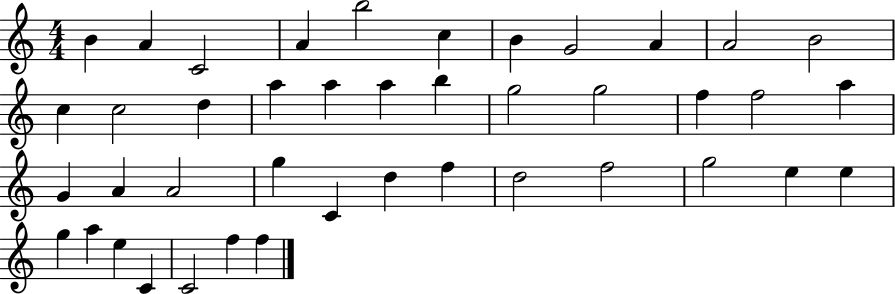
{
  \clef treble
  \numericTimeSignature
  \time 4/4
  \key c \major
  b'4 a'4 c'2 | a'4 b''2 c''4 | b'4 g'2 a'4 | a'2 b'2 | \break c''4 c''2 d''4 | a''4 a''4 a''4 b''4 | g''2 g''2 | f''4 f''2 a''4 | \break g'4 a'4 a'2 | g''4 c'4 d''4 f''4 | d''2 f''2 | g''2 e''4 e''4 | \break g''4 a''4 e''4 c'4 | c'2 f''4 f''4 | \bar "|."
}